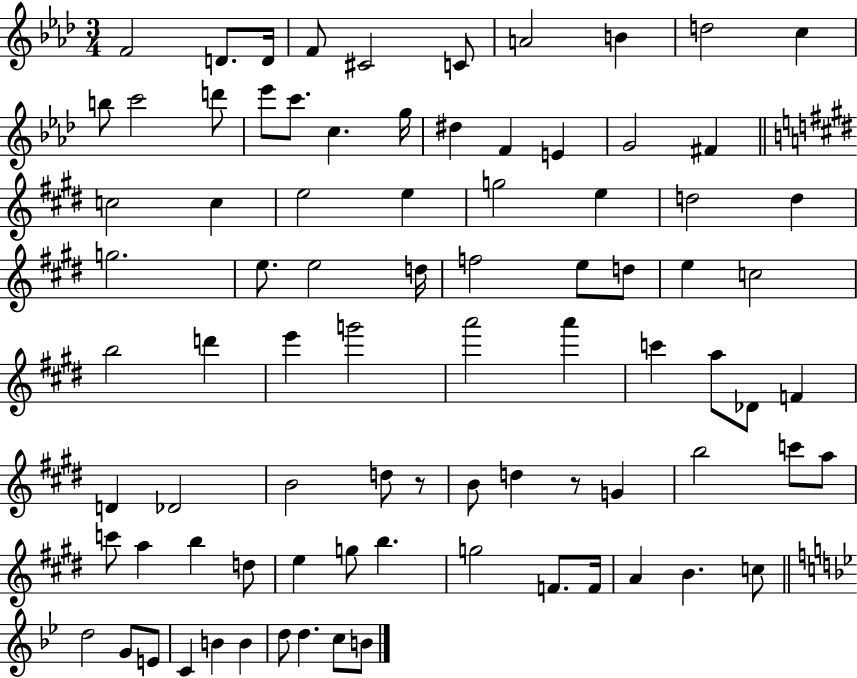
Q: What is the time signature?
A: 3/4